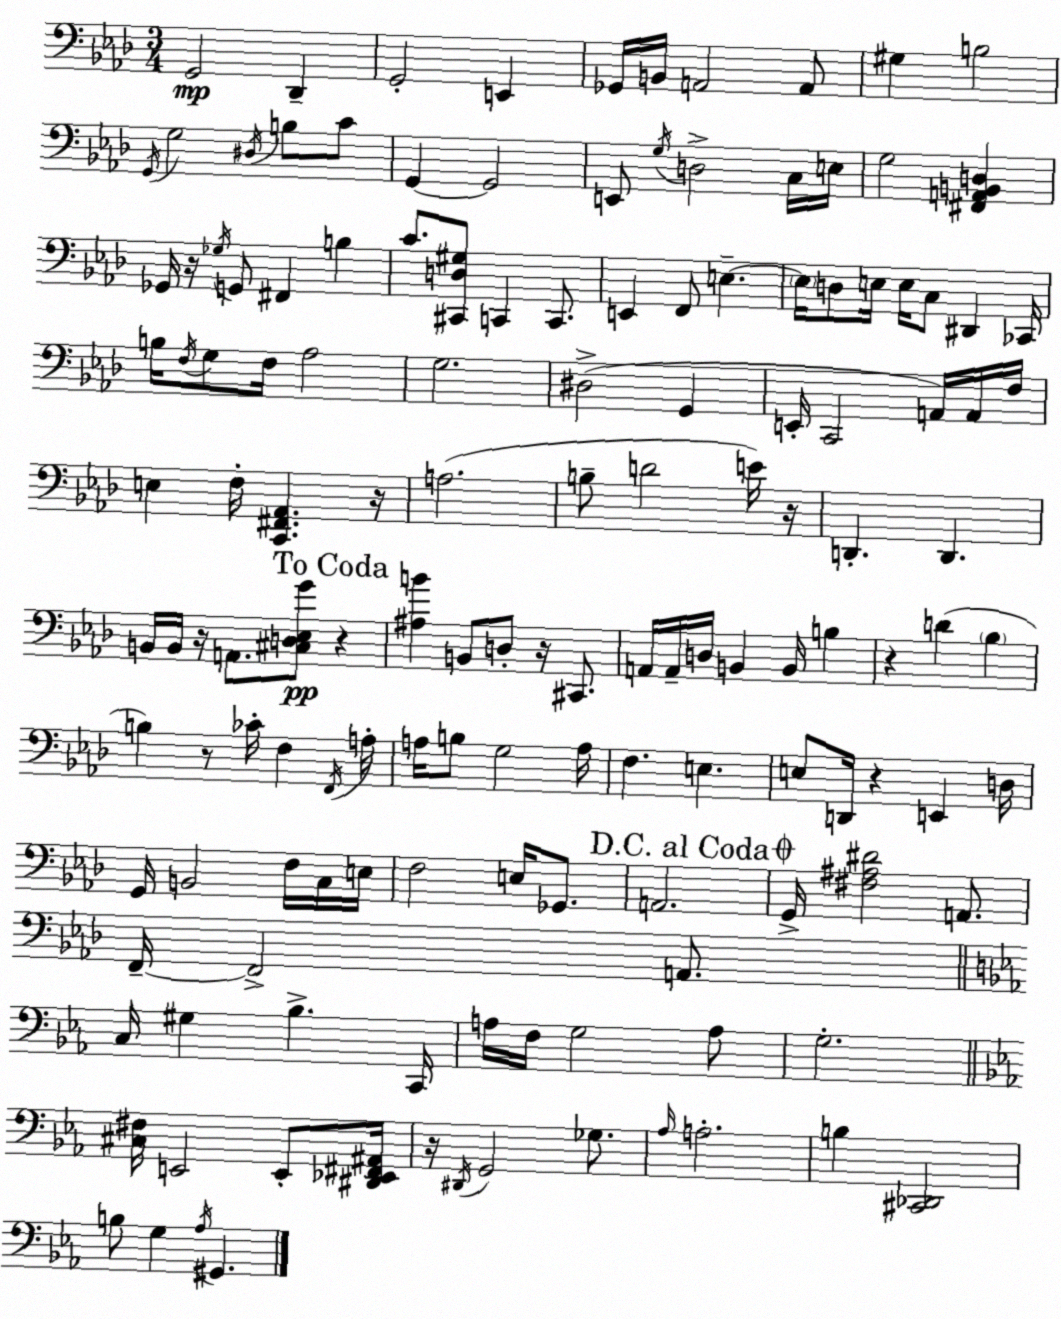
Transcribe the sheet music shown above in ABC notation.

X:1
T:
M:3/4
L:1/8
K:Ab clef=bass
!mp!G,,4 !tenuto!D,,2 | .G,,4 =E,,2 | _G,,/2 =B,,/2 =A,,4 =A,, | ^G,2 =B,4 |
{/G,,/2} G,4 {/^D,/2} =B, C | G,,2- G,,4 | =E,, {/G,/2} !accent!=D,4 C,/2 =E,/2 | G,4 [^F,,=A,,=B,,=D,]2 |
_G,,/2 z/2 {/_G,/2} =G,, ^F,,2 =B,2 | C3/2 [^C,,=D,^G,] =C,,2 =C,,3/2 | =E,,2 F,, !tenuto!=E,3- | =E,/2 =D, =E,/2 =E,/2 C, ^D,,2 _C,,/2 |
=B,/2 {/F,/2} G, F,/2 A,4 | G,6 | (!accent!^D,4 G,,2 | .=E,,/2 C,,4 =A,,/2) =A,,/2 F,/2 |
=E,2 .F,/2 [C,,^F,,A,,]3 z/2 | (=A,6 | !tenuto!=B, =D4 =E/2) z/2 | .=D,,3 =D,,3 |
=B,,/2 =B,,/2 z/2 =A,,3/2 !pp![^C,=D,E,G] z2 "^To Coda"| [^A,=B]2 =B,, .=D, z/2 ^C,,3/2 | =A,,/2 !tenuto!=A,,/2 =D,/2 =B,,2 =B,,/2 =B,2 | z2 (=D2 B,2 |
=B,2) z ._C/2 F,2 {/F,,/2} .=A,/2 | =A,/2 =B, G,4 =A,/2 | F,3 =E,3 | =E, =D,,/2 z2 =E,,2 =D,/2 |
G,,/2 =B,,4 F,/2 C,/2 =E,/2 | F,4 =E,/2 _G,,3/2 | =A,,6 "^D.C. al Coda"| !coda!!accent!G,,/2 [^F,^A,^D]4 =A,,3/2 |
!tenuto!F,,/2- !accent!F,,4 =A,,3/2 ||
K:Eb clef=bass
C,/2 ^G,2 !accent!B,3 C,,/2 | =A,/2 F,/2 G,4 =A, | .G,6 ||
K:Eb clef=bass
[^C,^F,]/2 =E,,4 .=E,, [^D,,_E,,^F,,^A,,]/2 | z/2 {/^D,,/2} G,,4 _G,3/2 | {A,/2} .=A,6 | =B,2 [^C,,_D,,]4 |
=B, G,2 {/A,/2} ^G,,3 |]